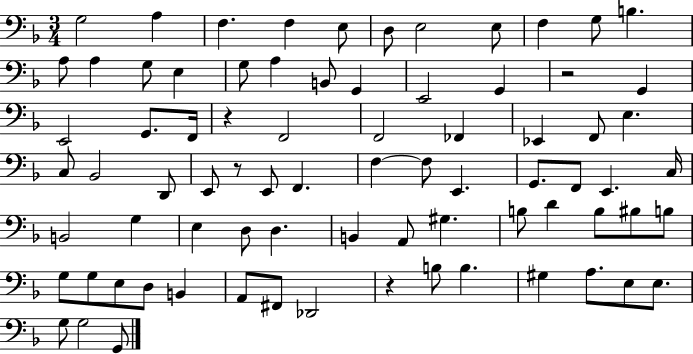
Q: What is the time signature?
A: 3/4